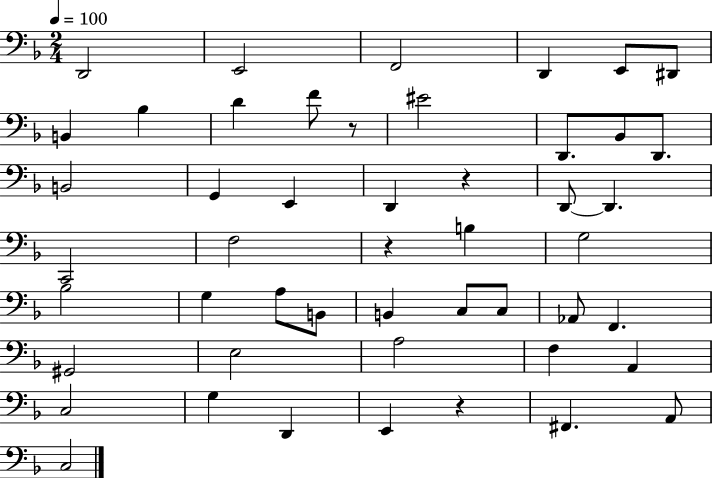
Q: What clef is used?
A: bass